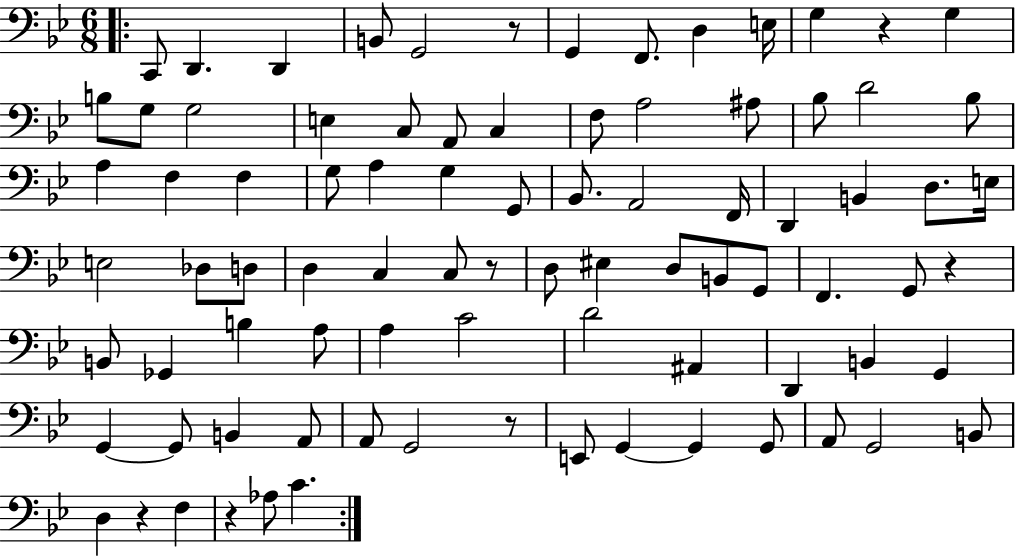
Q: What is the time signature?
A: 6/8